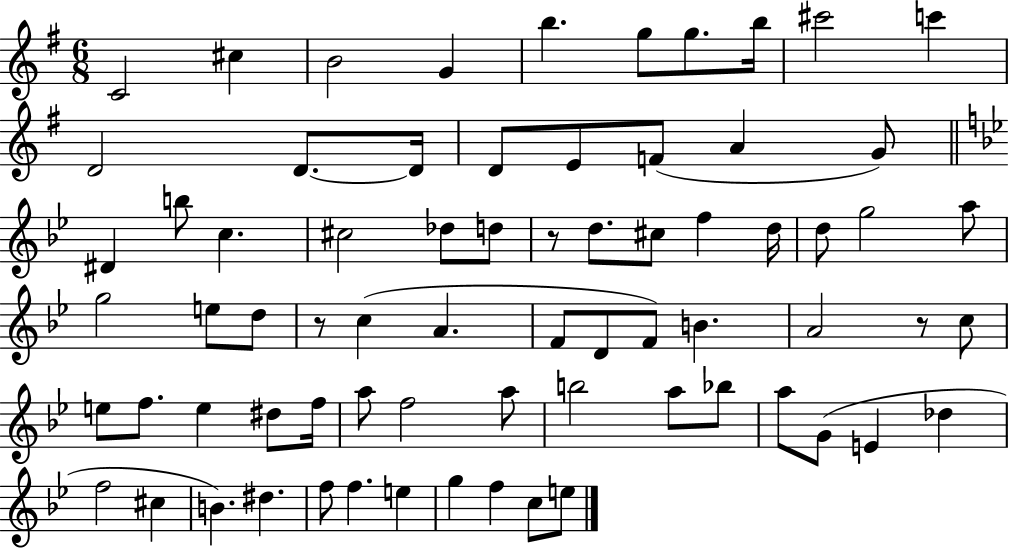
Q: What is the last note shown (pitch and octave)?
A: E5